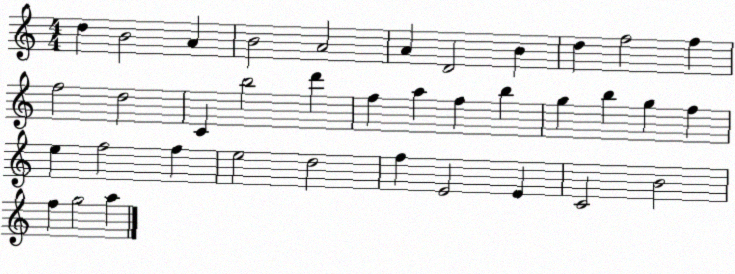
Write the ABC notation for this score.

X:1
T:
M:4/4
L:1/8
K:C
d2 B4 A2 | B4 A4 | A2 D4 B2 | d2 f4 f2 |
f4 d4 | C2 b4 d'2 | f2 a2 f2 b2 | g2 b2 g2 f2 |
e2 f4 f2 | e4 d4 | f2 E4 E2 | C4 B4 |
f2 g4 a2 |]